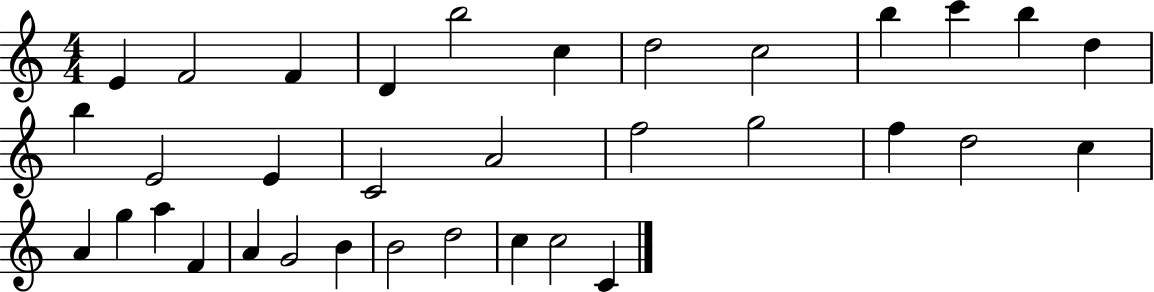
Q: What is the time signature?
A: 4/4